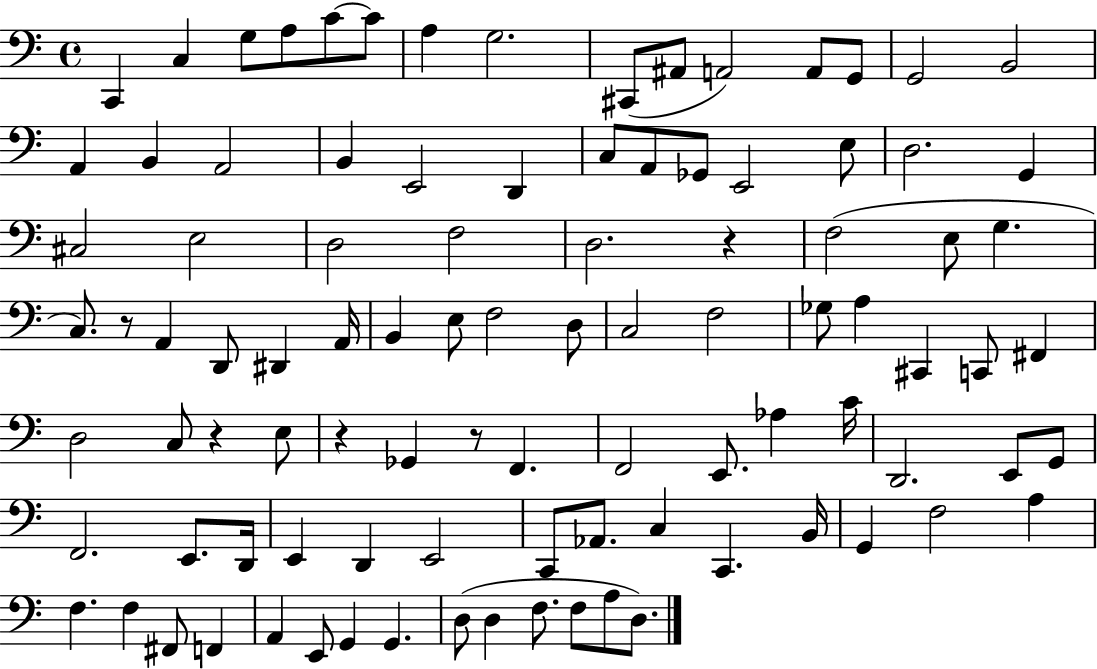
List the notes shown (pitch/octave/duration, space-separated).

C2/q C3/q G3/e A3/e C4/e C4/e A3/q G3/h. C#2/e A#2/e A2/h A2/e G2/e G2/h B2/h A2/q B2/q A2/h B2/q E2/h D2/q C3/e A2/e Gb2/e E2/h E3/e D3/h. G2/q C#3/h E3/h D3/h F3/h D3/h. R/q F3/h E3/e G3/q. C3/e. R/e A2/q D2/e D#2/q A2/s B2/q E3/e F3/h D3/e C3/h F3/h Gb3/e A3/q C#2/q C2/e F#2/q D3/h C3/e R/q E3/e R/q Gb2/q R/e F2/q. F2/h E2/e. Ab3/q C4/s D2/h. E2/e G2/e F2/h. E2/e. D2/s E2/q D2/q E2/h C2/e Ab2/e. C3/q C2/q. B2/s G2/q F3/h A3/q F3/q. F3/q F#2/e F2/q A2/q E2/e G2/q G2/q. D3/e D3/q F3/e. F3/e A3/e D3/e.